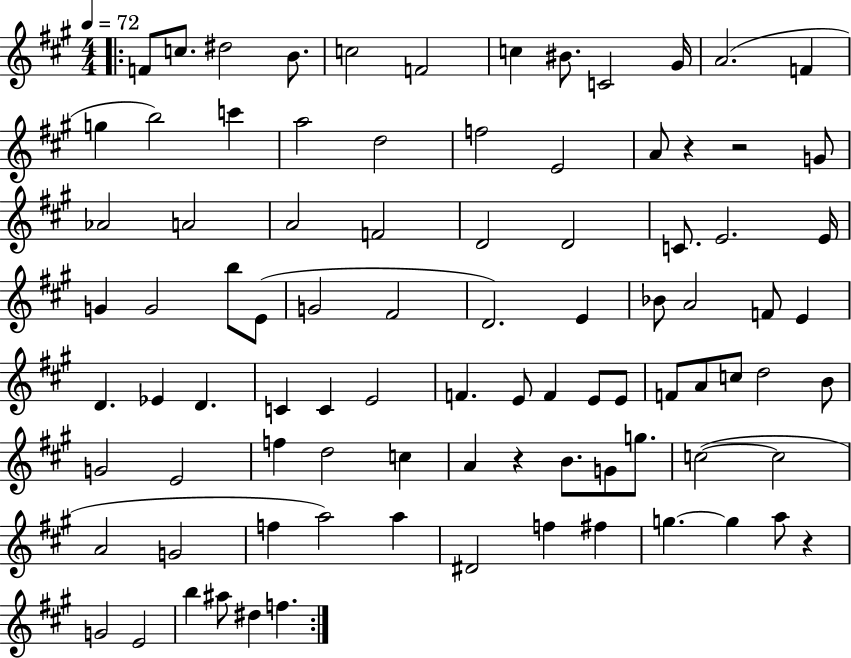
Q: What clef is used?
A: treble